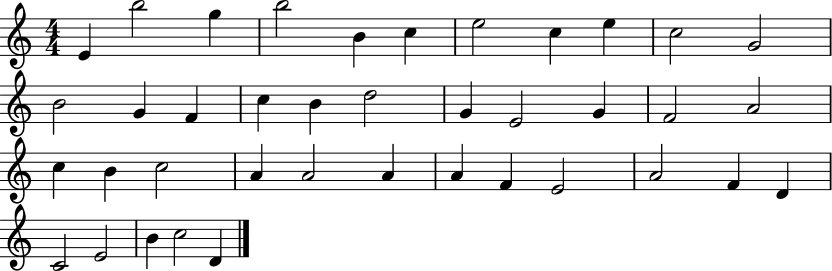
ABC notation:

X:1
T:
M:4/4
L:1/8
K:C
E2 b4 g2 | b4 B2 c2 | e4 c2 e2 | c4 G4 |
B4 G2 F2 | c2 B2 d4 | G2 E4 G2 | F4 A4 |
c2 B2 c4 | A2 A4 A2 | A2 F2 E4 | A4 F2 D2 |
C4 E4 | B2 c4 D2 |]